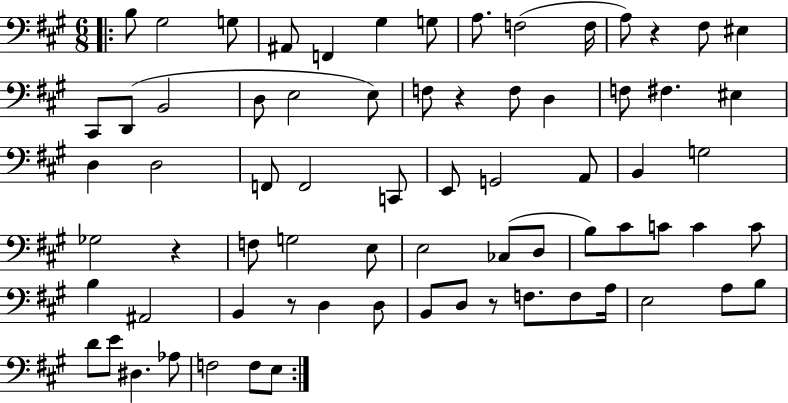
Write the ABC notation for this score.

X:1
T:
M:6/8
L:1/8
K:A clef=bass
|: B, G,4 =G, | ^A,, =F,,2 G,2 =G, | A,3/2 (=F,4 =F,/2 | A,) z2 F, ^E,2 |
C,, (D,, B,,4 | D, E,4 E,) | =F, z2 =F, D,2 | =F, ^F,3 ^E,2 |
D,2 D,4 | =F,, =F,,4 =C,, | E,, =G,,4 A,, | B,,2 =G,4 |
_G,4 z2 | =F, =G,4 E, | E,4 (_C, D, | B,) C =C =C2 =C |
B,2 ^A,,4 | B,,2 z D,2 D, | B,, D, z =F,3/2 =F, A,/2 | E,4 A, B, |
D E ^D,3 _A, | =F,4 =F, E, :|